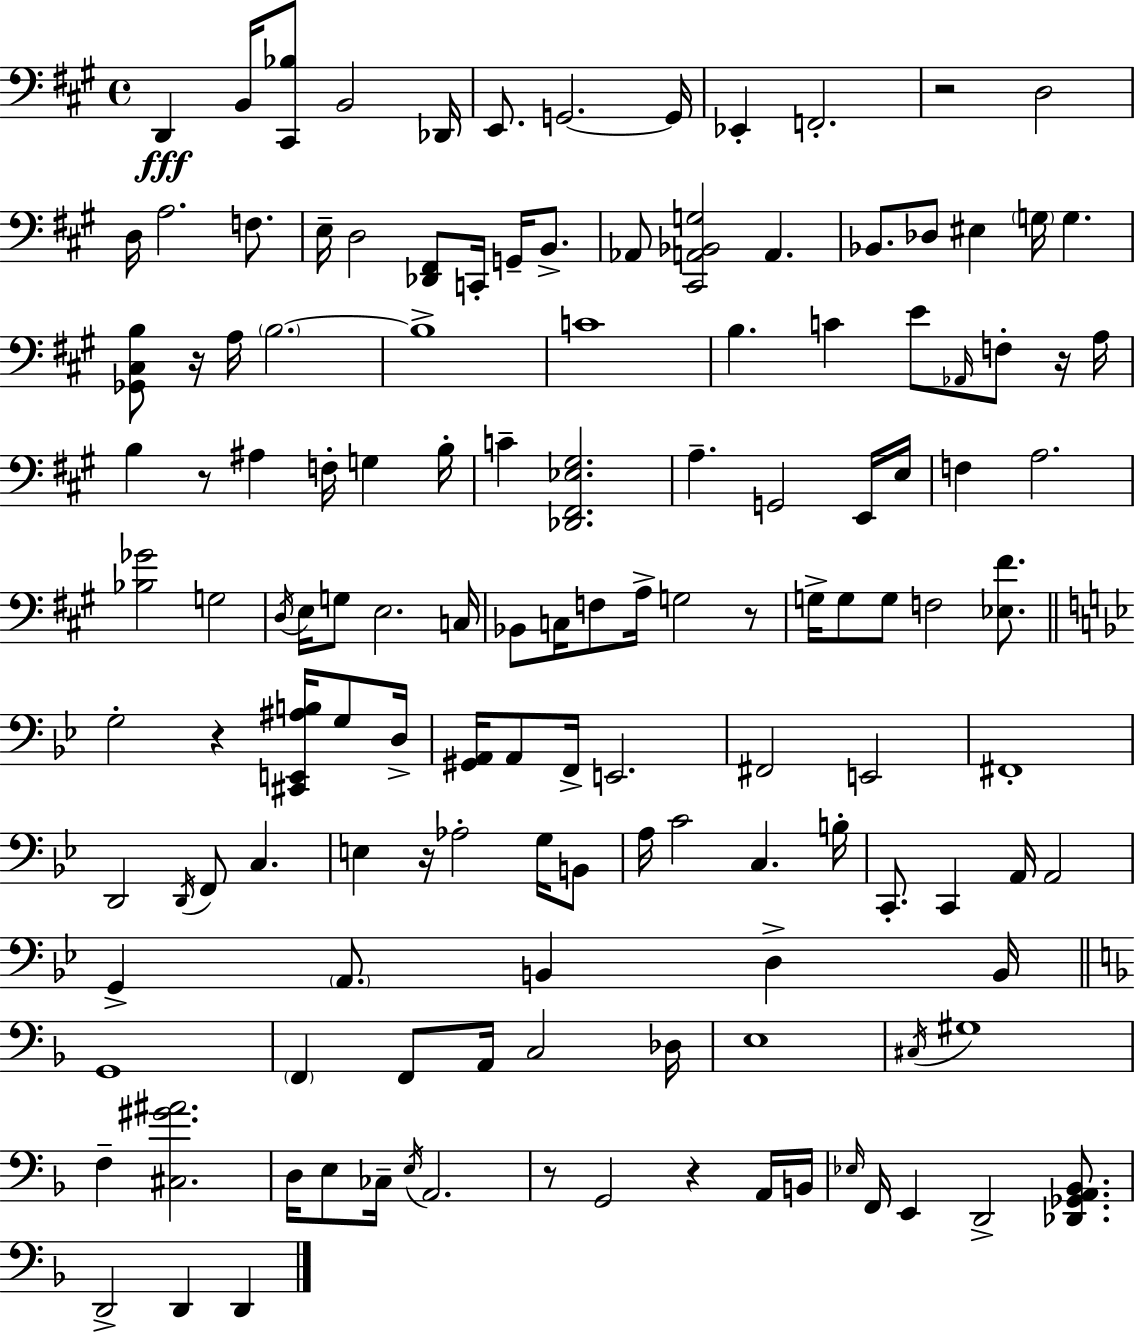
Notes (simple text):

D2/q B2/s [C#2,Bb3]/e B2/h Db2/s E2/e. G2/h. G2/s Eb2/q F2/h. R/h D3/h D3/s A3/h. F3/e. E3/s D3/h [Db2,F#2]/e C2/s G2/s B2/e. Ab2/e [C#2,A2,Bb2,G3]/h A2/q. Bb2/e. Db3/e E#3/q G3/s G3/q. [Gb2,C#3,B3]/e R/s A3/s B3/h. B3/w C4/w B3/q. C4/q E4/e {Ab2/s} F3/e R/s A3/s B3/q R/e A#3/q F3/s G3/q B3/s C4/q [Db2,F#2,Eb3,G#3]/h. A3/q. G2/h E2/s E3/s F3/q A3/h. [Bb3,Gb4]/h G3/h {D3/s} E3/s G3/e E3/h. C3/s Bb2/e C3/s F3/e A3/s G3/h R/e G3/s G3/e G3/e F3/h [Eb3,F#4]/e. G3/h R/q [C#2,E2,A#3,B3]/s G3/e D3/s [G#2,A2]/s A2/e F2/s E2/h. F#2/h E2/h F#2/w D2/h {D2/s} F2/e C3/q. E3/q R/s Ab3/h G3/s B2/e A3/s C4/h C3/q. B3/s C2/e. C2/q A2/s A2/h G2/q A2/e. B2/q D3/q B2/s G2/w F2/q F2/e A2/s C3/h Db3/s E3/w {C#3/s} G#3/w F3/q [C#3,G#4,A#4]/h. D3/s E3/e Cb3/s {E3/s} A2/h. R/e G2/h R/q A2/s B2/s {Eb3/s} F2/s E2/q D2/h [Db2,Gb2,A2,Bb2]/e. D2/h D2/q D2/q